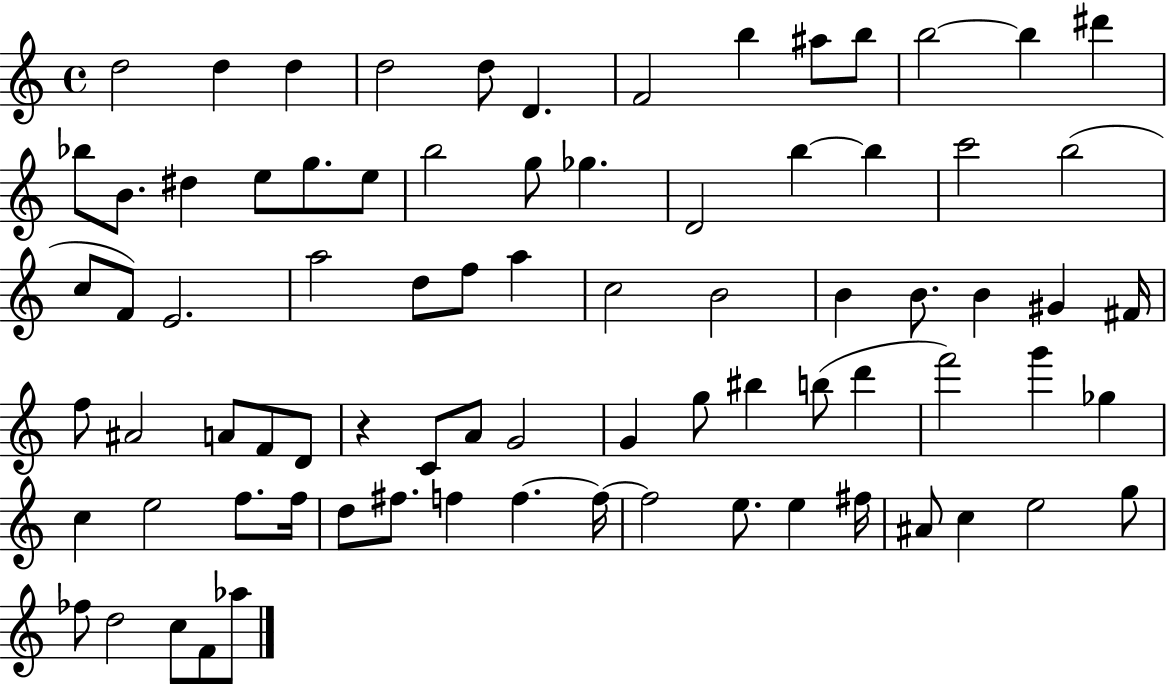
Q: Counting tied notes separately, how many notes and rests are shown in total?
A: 80